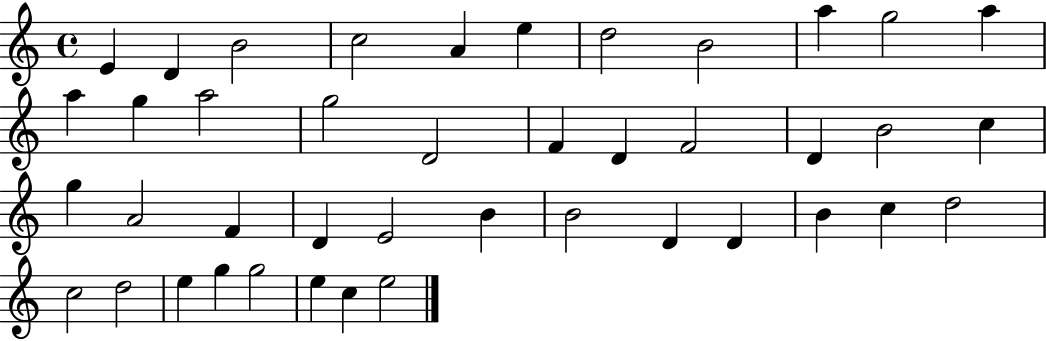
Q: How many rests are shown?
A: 0